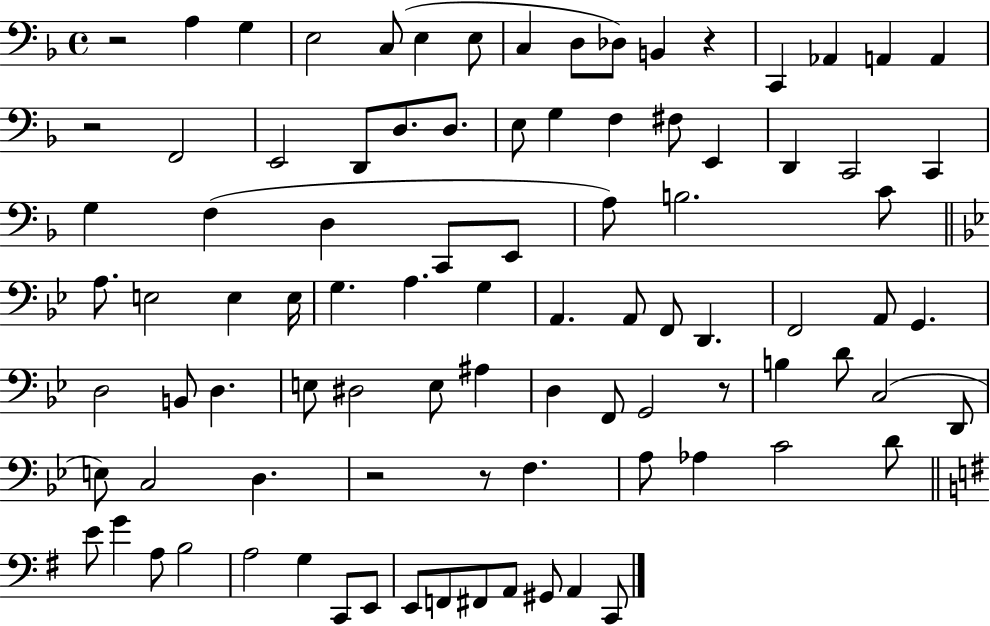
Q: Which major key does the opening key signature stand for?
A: F major